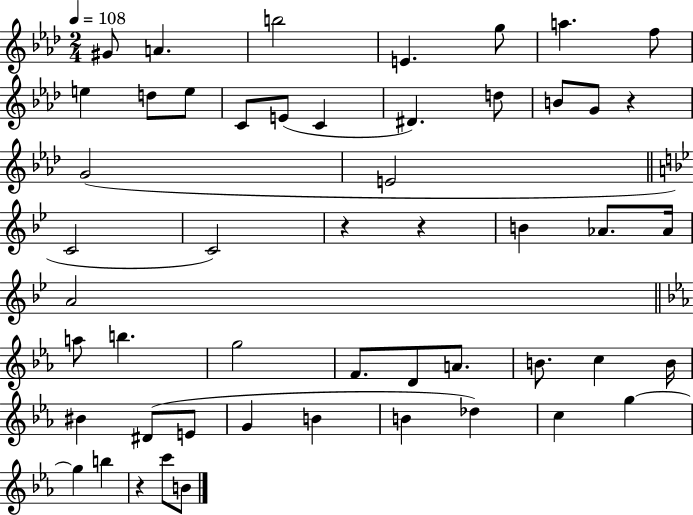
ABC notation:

X:1
T:
M:2/4
L:1/8
Q:1/4=108
K:Ab
^G =A3 | =b4 | =E3 g | =a3 f |
=e2 =d =e | C (=E C2 | ^D3) =d | =B G z2 |
(G4 | =E4 ||
K:Gm
C4 | C4) | z2 z2 | =B2 _A3/2 _A/2 |
A4 ||
K:Eb
=a =b3 | g4 | F3/2 D =A3/2 | =B3/2 c2 =B/2 |
^B2 (^D =E | G2 =B2 | =B2 _d2) | c2 g2- |
g2 =b2 | z2 c' =B |]